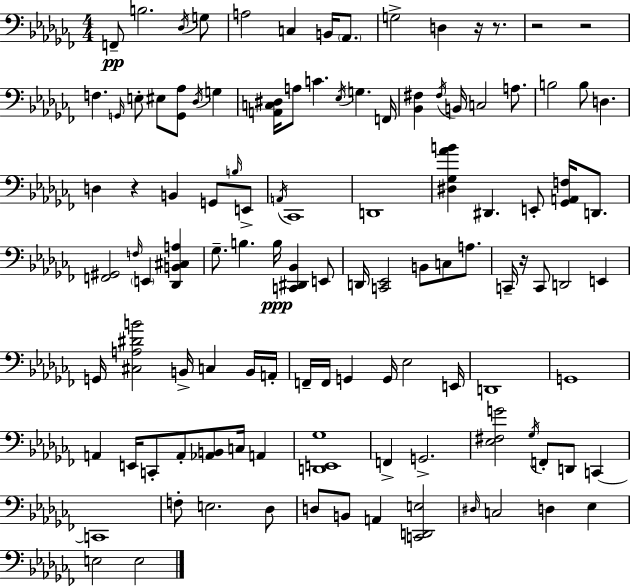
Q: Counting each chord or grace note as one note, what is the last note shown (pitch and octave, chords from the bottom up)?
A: E3